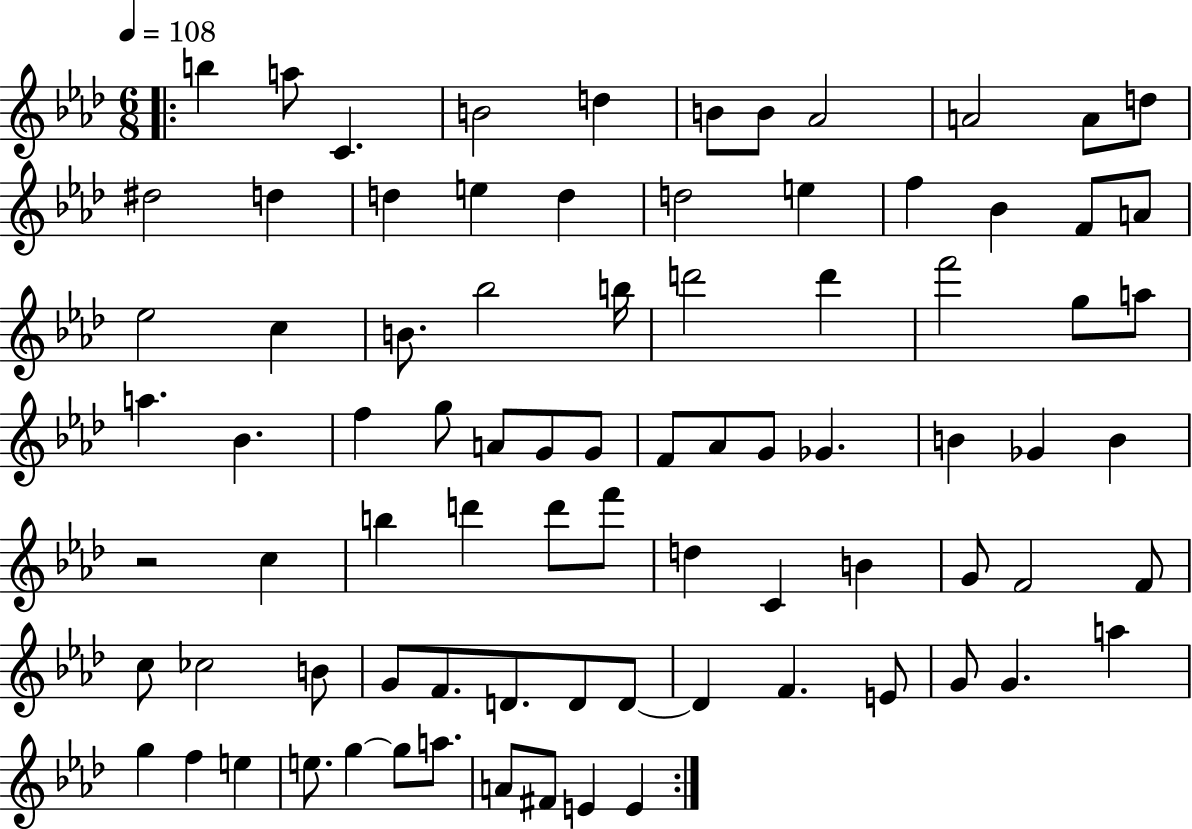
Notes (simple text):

B5/q A5/e C4/q. B4/h D5/q B4/e B4/e Ab4/h A4/h A4/e D5/e D#5/h D5/q D5/q E5/q D5/q D5/h E5/q F5/q Bb4/q F4/e A4/e Eb5/h C5/q B4/e. Bb5/h B5/s D6/h D6/q F6/h G5/e A5/e A5/q. Bb4/q. F5/q G5/e A4/e G4/e G4/e F4/e Ab4/e G4/e Gb4/q. B4/q Gb4/q B4/q R/h C5/q B5/q D6/q D6/e F6/e D5/q C4/q B4/q G4/e F4/h F4/e C5/e Cb5/h B4/e G4/e F4/e. D4/e. D4/e D4/e D4/q F4/q. E4/e G4/e G4/q. A5/q G5/q F5/q E5/q E5/e. G5/q G5/e A5/e. A4/e F#4/e E4/q E4/q